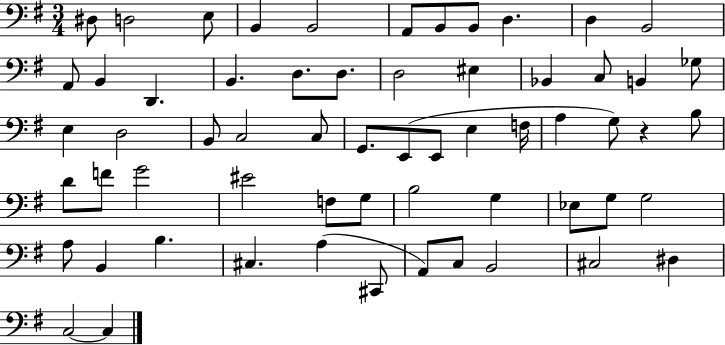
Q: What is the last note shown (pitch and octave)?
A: C3